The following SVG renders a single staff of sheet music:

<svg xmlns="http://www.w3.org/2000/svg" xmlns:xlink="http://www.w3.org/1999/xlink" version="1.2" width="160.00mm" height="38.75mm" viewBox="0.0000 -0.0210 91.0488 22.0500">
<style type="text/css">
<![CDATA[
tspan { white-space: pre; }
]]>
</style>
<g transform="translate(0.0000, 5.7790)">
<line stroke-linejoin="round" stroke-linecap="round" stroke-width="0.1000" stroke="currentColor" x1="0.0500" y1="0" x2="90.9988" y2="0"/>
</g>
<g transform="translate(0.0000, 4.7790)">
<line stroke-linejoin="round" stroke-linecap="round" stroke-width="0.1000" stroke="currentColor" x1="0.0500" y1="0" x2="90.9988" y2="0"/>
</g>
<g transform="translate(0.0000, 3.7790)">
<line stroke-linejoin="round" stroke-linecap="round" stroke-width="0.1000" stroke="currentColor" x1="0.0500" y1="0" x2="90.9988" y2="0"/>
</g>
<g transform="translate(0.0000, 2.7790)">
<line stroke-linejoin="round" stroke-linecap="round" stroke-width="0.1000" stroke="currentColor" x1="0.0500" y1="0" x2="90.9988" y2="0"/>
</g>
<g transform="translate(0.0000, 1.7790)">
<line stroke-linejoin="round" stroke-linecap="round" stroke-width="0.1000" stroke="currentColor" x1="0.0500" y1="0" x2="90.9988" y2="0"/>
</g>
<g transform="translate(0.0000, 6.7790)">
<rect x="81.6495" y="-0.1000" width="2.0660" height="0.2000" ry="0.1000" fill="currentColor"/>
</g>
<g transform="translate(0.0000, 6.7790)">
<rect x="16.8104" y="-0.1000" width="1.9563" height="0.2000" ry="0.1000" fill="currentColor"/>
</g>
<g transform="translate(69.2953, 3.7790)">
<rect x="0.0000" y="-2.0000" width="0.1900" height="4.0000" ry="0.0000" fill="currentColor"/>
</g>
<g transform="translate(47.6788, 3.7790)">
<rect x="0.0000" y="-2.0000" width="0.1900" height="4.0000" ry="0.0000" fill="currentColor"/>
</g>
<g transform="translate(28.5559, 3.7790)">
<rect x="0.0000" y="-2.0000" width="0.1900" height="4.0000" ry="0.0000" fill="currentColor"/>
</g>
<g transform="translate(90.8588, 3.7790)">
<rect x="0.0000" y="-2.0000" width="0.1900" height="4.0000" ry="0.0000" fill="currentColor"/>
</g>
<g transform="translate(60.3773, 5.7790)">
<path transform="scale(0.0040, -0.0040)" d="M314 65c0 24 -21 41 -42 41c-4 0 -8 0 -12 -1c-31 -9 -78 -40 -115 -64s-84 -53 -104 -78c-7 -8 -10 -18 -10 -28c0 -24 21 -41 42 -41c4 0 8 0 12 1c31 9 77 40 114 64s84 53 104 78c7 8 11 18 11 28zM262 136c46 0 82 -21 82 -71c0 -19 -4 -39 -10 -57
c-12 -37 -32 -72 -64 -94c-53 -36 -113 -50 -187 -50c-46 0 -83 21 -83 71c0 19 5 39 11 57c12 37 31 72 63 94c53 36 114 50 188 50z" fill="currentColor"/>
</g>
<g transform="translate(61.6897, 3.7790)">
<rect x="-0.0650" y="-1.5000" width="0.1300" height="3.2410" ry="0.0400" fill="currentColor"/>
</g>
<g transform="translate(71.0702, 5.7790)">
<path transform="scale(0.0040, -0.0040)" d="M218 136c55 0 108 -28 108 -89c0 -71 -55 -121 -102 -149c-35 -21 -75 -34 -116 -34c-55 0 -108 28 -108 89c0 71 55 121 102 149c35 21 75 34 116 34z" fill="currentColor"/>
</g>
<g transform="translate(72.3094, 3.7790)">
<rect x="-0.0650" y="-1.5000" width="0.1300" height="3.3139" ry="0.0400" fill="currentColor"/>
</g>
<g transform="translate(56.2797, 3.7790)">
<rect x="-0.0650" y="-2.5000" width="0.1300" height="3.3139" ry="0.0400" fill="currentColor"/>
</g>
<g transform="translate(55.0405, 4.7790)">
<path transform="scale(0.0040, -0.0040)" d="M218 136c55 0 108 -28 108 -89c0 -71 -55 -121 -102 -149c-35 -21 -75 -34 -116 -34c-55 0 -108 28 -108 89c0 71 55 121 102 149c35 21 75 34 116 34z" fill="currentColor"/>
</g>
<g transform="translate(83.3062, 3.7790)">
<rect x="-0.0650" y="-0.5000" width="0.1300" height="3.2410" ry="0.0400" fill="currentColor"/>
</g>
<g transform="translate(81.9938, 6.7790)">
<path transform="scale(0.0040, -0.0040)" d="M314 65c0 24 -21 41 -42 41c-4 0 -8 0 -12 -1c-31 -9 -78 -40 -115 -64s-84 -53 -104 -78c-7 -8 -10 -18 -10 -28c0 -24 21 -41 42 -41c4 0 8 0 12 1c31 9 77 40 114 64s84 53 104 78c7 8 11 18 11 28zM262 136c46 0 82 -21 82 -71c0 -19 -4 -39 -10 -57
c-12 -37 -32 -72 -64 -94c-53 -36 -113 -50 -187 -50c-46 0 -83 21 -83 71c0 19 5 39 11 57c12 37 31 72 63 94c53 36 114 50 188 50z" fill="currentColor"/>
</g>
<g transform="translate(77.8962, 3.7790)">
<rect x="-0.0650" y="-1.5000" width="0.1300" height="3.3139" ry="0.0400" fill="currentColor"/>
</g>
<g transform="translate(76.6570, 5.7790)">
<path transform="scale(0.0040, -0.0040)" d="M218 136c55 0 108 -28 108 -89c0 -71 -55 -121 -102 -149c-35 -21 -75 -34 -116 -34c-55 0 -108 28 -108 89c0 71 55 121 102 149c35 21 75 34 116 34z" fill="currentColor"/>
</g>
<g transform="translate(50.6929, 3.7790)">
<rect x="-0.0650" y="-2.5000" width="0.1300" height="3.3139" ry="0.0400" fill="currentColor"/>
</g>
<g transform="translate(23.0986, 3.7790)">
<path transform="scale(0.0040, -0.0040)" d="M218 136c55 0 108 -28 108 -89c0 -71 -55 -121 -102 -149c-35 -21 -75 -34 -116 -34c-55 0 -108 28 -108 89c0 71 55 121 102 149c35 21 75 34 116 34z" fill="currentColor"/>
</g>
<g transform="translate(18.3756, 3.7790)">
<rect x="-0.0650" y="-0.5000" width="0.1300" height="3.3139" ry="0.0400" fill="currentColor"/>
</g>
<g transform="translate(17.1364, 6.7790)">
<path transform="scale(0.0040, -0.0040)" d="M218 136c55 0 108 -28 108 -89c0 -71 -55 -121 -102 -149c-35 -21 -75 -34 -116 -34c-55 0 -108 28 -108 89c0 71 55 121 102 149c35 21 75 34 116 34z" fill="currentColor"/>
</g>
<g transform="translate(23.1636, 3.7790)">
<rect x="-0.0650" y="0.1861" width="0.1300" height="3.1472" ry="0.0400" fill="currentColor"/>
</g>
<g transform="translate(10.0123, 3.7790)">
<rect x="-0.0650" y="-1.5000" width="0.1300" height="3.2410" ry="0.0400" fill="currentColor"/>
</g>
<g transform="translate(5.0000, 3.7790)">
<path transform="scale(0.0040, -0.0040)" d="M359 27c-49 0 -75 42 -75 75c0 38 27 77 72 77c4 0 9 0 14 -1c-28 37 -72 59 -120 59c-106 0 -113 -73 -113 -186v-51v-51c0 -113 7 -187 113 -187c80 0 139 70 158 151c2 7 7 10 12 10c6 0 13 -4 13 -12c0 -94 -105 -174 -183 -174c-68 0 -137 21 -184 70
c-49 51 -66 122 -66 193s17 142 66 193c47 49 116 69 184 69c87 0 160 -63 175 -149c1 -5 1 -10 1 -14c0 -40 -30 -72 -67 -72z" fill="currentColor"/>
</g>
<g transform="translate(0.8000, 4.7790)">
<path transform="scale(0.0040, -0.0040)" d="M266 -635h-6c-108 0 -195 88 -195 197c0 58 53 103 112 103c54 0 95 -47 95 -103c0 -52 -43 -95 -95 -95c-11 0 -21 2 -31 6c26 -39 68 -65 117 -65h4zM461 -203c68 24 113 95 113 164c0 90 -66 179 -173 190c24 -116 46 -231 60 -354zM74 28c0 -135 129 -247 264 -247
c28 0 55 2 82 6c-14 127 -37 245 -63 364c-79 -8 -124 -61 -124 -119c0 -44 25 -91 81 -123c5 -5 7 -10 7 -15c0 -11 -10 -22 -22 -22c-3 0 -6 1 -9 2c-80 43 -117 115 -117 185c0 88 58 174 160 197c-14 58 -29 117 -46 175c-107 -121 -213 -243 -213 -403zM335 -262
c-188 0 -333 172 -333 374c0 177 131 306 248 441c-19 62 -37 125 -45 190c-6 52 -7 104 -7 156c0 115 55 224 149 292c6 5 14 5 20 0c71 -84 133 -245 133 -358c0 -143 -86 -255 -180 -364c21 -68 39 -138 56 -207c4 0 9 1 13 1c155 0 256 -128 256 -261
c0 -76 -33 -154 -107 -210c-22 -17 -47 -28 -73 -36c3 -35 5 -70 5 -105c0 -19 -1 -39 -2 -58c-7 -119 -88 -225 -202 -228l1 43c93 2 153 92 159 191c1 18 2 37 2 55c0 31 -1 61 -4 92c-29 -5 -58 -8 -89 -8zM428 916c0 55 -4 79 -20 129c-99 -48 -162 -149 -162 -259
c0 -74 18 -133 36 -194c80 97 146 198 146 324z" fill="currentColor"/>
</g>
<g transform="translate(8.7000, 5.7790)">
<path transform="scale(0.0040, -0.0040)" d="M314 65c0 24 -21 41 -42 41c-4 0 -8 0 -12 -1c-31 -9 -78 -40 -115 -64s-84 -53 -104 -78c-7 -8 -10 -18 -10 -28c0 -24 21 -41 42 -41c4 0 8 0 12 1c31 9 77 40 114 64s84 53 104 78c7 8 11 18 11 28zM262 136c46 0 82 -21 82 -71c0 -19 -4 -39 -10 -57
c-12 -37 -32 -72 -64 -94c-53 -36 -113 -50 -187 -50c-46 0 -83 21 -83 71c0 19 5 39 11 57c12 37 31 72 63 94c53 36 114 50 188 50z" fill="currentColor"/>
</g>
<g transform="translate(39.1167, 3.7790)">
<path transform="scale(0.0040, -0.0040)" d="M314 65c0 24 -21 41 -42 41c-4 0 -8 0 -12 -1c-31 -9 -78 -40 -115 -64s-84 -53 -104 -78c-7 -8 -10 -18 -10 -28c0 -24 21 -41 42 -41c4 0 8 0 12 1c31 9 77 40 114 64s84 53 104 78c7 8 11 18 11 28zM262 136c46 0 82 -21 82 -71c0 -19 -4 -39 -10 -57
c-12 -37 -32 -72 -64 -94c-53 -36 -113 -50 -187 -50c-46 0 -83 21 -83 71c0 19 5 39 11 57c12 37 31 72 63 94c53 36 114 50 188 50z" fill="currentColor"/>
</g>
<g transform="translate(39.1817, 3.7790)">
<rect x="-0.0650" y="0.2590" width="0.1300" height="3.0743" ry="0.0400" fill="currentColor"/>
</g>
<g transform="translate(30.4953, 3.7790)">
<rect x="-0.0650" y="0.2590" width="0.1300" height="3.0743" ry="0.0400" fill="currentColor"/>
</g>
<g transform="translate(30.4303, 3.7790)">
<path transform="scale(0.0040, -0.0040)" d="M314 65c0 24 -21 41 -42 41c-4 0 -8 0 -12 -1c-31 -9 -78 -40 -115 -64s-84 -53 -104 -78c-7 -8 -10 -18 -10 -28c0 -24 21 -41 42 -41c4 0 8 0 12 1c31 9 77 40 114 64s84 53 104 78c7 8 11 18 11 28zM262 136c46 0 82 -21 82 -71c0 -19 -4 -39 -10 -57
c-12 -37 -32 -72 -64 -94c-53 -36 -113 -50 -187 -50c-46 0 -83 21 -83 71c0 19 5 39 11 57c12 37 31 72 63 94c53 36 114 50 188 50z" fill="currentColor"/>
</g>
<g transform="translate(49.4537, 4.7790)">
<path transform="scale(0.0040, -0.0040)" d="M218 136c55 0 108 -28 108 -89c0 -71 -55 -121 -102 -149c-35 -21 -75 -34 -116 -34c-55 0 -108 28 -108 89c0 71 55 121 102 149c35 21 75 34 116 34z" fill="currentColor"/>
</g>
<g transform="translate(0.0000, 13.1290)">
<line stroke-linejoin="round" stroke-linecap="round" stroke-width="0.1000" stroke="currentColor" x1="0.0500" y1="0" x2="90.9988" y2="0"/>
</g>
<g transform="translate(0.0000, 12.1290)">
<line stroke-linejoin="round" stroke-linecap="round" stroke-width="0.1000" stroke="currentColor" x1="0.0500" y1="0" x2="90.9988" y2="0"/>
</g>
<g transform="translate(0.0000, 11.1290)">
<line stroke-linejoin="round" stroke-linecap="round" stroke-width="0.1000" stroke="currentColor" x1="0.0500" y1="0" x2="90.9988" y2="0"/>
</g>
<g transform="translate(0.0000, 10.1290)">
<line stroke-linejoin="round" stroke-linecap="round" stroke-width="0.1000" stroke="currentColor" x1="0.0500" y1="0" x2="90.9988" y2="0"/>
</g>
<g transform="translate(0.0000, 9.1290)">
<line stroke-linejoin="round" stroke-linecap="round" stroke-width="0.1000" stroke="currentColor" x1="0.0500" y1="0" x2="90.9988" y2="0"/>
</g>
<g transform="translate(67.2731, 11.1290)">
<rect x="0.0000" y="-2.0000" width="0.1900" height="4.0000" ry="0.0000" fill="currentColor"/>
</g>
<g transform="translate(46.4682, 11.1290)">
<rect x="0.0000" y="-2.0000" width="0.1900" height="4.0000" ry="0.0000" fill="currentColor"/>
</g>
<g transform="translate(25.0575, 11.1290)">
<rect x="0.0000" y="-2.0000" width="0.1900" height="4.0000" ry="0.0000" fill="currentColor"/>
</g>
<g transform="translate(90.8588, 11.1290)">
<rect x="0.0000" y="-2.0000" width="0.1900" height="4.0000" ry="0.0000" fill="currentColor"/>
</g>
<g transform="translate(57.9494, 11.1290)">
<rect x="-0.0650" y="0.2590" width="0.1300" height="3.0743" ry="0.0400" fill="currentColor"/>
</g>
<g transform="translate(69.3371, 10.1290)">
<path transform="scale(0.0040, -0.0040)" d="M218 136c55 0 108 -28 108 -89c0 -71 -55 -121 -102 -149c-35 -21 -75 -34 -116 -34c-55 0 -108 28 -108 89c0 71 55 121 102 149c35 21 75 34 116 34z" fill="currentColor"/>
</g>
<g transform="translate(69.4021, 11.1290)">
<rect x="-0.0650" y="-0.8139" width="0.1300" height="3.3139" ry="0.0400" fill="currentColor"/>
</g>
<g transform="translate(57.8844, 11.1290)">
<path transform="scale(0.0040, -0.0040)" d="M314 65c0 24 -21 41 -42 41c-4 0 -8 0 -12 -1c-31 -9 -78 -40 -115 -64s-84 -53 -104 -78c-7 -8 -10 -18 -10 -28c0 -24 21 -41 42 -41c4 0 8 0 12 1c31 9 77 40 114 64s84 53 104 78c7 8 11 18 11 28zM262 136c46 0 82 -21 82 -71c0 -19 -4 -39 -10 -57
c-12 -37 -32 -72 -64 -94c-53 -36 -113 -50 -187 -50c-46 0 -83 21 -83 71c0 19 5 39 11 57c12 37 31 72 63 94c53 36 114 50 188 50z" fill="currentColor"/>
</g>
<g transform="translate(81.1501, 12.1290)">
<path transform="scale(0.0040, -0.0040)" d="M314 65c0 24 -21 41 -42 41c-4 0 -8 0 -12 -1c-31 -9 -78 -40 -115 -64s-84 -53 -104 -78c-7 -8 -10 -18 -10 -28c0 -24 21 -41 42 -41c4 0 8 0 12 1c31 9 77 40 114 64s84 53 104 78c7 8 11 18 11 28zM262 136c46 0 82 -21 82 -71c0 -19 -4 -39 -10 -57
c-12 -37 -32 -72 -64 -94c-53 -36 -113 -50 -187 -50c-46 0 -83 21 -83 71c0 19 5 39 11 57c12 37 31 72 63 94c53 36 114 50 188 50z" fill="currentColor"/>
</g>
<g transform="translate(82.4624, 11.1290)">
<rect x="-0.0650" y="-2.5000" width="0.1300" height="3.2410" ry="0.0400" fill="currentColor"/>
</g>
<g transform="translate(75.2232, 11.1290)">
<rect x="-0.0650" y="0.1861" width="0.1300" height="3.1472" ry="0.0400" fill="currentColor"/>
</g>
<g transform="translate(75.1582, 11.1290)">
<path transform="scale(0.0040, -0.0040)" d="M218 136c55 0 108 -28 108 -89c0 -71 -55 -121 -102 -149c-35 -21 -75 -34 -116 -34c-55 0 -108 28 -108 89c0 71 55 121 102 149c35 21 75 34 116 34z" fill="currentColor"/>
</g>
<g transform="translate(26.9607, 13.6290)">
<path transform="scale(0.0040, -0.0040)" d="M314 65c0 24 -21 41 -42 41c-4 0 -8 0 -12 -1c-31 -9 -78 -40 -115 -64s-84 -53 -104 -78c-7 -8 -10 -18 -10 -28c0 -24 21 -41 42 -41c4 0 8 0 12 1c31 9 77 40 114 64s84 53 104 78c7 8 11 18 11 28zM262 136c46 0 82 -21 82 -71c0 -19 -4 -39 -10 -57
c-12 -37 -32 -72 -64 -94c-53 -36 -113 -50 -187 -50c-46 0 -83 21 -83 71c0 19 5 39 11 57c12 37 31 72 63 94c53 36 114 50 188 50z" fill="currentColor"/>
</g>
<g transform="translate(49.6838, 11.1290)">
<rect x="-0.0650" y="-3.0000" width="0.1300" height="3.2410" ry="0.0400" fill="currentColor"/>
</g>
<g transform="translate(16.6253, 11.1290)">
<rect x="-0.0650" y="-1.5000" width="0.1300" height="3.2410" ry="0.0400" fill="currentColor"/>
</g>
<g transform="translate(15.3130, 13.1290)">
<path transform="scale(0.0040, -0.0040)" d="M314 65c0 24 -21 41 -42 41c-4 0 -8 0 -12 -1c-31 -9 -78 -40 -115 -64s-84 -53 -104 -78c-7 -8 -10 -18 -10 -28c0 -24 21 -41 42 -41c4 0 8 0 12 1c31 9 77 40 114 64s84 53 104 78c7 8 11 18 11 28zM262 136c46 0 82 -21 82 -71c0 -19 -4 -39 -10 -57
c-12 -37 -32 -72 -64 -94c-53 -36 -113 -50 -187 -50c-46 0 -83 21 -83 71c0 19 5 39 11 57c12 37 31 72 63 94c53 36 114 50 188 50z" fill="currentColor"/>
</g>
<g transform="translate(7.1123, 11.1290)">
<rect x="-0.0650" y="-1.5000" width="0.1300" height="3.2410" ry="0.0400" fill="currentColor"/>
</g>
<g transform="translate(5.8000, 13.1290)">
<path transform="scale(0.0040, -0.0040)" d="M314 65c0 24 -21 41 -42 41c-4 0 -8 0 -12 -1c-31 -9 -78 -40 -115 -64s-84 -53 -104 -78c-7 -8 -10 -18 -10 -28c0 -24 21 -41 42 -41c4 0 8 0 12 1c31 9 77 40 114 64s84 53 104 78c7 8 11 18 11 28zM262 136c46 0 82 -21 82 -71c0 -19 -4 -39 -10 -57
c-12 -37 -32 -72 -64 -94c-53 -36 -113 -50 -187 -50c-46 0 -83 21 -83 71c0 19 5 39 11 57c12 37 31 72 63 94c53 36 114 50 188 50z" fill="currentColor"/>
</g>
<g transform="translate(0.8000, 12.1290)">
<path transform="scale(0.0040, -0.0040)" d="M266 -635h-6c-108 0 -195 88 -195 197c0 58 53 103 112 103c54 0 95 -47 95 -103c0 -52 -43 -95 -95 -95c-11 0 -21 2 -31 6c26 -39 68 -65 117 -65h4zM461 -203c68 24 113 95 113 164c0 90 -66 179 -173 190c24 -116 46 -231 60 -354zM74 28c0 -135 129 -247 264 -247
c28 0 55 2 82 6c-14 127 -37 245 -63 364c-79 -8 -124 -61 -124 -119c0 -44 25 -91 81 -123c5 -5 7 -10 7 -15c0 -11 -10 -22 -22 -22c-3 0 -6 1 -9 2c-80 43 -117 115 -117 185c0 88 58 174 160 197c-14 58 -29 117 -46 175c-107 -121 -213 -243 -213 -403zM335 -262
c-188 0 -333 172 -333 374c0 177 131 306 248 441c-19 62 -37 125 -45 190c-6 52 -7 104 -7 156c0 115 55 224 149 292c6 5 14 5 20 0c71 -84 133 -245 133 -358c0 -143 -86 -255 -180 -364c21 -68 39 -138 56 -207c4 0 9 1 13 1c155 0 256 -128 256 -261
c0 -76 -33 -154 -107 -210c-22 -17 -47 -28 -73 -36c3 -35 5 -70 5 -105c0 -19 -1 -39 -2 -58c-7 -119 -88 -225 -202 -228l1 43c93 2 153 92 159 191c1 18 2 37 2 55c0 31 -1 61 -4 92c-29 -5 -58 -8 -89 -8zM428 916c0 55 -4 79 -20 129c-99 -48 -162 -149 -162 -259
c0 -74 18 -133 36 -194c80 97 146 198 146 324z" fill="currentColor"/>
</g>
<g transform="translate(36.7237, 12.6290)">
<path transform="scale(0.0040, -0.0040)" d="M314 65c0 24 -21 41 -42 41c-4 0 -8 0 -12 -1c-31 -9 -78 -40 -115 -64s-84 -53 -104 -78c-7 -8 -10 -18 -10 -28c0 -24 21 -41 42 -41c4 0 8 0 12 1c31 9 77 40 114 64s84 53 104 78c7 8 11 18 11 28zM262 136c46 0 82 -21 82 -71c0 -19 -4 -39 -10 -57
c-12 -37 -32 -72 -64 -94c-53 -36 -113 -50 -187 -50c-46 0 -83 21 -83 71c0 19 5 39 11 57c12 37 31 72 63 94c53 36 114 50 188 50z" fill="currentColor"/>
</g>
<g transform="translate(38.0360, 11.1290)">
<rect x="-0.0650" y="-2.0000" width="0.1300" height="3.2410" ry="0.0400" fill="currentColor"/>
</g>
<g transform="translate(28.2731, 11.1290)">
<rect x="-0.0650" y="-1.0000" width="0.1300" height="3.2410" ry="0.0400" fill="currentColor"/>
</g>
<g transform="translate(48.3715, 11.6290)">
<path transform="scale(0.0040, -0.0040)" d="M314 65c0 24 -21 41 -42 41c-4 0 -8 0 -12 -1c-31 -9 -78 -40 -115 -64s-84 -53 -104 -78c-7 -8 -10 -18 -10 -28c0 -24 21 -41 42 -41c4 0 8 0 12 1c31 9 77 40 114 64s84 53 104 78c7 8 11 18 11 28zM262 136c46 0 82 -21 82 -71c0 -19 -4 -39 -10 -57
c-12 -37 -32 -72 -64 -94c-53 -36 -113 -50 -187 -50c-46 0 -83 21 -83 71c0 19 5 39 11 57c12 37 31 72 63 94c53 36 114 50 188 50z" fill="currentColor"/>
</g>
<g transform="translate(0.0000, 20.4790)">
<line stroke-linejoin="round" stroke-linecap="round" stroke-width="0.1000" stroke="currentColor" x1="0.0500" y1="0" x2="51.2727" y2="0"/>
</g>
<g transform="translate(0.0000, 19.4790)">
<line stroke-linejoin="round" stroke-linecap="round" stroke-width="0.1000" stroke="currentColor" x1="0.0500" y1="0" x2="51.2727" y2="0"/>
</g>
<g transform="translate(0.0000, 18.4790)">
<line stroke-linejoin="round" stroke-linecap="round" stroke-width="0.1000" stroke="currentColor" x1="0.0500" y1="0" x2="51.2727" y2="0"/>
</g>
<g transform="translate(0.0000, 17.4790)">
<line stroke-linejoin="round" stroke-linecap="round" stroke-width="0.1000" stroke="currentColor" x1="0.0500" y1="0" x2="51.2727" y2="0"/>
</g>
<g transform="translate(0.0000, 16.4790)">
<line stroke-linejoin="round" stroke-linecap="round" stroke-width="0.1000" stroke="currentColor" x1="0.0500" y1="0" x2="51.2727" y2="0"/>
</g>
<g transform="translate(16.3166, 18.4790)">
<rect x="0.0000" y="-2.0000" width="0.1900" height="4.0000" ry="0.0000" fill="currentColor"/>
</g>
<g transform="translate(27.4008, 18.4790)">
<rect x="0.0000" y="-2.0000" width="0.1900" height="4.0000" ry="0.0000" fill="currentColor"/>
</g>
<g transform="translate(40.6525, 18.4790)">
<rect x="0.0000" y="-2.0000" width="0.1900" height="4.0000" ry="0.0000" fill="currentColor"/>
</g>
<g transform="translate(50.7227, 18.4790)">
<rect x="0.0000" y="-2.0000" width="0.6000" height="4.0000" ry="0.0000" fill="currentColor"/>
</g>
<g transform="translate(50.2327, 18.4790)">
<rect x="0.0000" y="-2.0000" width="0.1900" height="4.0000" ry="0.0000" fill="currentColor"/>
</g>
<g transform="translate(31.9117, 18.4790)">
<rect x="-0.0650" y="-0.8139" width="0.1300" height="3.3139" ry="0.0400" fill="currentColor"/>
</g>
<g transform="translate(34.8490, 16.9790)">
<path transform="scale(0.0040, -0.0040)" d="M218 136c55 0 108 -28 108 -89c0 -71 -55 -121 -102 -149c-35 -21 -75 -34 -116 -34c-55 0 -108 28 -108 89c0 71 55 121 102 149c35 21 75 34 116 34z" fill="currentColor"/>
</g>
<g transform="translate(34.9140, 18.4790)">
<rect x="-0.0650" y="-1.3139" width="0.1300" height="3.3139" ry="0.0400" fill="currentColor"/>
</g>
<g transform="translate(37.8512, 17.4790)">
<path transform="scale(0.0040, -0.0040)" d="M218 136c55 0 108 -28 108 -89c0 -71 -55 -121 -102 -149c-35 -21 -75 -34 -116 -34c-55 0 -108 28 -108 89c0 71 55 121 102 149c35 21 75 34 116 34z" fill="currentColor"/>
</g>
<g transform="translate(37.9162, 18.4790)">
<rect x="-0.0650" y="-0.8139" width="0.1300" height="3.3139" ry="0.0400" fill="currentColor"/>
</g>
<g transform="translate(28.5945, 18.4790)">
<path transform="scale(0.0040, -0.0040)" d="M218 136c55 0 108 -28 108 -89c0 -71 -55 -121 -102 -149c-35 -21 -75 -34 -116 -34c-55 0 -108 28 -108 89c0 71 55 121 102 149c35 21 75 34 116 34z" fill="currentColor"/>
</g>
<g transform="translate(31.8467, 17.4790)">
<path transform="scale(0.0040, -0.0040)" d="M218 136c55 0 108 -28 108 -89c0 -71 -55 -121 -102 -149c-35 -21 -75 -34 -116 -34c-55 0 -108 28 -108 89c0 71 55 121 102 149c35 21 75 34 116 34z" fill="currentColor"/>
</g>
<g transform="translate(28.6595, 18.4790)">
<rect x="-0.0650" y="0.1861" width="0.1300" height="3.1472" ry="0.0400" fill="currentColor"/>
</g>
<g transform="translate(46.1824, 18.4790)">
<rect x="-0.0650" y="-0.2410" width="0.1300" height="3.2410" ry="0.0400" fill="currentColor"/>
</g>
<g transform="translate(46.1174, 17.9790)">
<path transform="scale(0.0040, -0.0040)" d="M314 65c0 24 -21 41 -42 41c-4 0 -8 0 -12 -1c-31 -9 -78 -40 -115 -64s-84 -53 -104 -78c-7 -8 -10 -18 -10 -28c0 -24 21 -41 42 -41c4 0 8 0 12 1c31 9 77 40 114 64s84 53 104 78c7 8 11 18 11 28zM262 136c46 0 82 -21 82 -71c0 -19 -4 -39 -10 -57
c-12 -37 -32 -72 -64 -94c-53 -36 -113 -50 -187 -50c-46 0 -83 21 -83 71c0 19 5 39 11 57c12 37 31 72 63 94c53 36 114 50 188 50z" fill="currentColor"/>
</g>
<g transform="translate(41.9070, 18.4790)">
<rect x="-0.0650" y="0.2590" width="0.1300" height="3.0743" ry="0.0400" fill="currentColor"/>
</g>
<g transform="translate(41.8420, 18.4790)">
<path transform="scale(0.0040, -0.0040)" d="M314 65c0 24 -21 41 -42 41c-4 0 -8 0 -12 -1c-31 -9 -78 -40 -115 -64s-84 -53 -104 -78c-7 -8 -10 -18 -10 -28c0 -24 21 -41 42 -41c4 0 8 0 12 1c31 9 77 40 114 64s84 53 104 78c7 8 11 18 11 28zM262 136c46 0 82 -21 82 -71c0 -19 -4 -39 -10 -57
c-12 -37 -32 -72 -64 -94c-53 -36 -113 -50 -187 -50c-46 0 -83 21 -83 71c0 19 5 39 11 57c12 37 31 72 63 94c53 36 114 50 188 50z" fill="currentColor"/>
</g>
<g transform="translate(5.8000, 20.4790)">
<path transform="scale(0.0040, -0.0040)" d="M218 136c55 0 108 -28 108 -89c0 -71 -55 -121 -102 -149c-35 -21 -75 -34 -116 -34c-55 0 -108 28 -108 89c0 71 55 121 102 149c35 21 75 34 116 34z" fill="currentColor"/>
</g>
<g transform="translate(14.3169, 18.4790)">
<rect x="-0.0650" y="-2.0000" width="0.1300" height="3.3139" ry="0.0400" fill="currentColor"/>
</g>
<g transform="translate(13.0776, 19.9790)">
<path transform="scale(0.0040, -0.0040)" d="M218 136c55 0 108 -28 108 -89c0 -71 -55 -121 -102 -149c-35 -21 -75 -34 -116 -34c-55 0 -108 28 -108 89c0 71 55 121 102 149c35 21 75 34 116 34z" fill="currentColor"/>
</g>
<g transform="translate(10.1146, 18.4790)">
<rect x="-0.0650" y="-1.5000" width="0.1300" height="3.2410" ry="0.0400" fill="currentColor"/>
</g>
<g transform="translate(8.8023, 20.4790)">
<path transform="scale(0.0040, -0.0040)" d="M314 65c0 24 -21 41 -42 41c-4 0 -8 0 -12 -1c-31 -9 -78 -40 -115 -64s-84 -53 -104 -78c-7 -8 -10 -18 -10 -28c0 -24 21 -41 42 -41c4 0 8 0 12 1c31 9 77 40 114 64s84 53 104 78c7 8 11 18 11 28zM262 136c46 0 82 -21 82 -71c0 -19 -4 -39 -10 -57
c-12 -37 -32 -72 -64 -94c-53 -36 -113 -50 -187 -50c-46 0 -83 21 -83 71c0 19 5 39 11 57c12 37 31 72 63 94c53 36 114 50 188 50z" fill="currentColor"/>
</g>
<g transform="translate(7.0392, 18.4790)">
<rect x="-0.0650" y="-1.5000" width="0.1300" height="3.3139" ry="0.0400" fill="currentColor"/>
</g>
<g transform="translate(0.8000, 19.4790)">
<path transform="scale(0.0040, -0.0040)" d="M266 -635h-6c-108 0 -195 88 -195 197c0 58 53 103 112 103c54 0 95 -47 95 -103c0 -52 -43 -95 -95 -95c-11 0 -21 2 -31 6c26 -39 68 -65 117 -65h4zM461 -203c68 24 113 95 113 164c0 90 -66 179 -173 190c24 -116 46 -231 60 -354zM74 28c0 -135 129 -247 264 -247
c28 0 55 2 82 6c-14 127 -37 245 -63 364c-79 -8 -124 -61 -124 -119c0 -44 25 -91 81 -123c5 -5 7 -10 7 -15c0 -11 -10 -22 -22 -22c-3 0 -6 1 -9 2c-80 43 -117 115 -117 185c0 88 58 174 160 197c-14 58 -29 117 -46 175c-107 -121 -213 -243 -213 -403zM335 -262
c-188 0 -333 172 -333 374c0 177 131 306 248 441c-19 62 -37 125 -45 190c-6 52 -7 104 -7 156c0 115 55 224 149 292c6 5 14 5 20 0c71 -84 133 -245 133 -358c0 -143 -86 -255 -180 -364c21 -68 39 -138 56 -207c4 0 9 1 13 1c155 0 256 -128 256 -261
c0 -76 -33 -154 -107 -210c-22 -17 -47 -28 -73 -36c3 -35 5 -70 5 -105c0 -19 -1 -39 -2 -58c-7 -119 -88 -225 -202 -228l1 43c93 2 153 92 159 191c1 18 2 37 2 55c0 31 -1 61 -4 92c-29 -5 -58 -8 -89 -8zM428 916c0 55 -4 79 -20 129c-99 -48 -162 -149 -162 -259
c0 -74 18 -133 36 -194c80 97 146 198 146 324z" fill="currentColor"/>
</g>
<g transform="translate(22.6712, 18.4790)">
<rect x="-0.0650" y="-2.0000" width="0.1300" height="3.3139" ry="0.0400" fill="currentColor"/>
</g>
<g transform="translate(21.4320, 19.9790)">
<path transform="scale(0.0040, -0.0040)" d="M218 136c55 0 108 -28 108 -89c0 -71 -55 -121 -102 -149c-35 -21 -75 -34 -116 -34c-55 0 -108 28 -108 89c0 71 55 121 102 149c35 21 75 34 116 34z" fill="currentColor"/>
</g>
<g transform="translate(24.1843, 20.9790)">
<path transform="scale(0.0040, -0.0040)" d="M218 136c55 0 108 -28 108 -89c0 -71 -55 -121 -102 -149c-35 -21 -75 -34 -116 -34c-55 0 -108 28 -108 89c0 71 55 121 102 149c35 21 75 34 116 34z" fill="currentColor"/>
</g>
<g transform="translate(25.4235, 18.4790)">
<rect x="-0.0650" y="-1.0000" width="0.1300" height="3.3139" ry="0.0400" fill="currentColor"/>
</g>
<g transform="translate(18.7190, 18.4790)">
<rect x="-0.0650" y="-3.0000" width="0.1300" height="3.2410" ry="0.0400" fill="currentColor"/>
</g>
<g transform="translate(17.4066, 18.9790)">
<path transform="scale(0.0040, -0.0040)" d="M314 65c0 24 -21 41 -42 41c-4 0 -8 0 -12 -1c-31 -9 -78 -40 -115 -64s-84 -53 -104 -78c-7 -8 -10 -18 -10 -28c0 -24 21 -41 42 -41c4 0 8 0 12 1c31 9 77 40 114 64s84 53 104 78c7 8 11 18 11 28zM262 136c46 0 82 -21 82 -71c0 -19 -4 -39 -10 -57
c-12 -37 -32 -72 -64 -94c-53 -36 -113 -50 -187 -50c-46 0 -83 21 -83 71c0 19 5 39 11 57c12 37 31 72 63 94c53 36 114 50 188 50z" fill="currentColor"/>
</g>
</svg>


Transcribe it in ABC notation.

X:1
T:
M:C
L:1/8
K:C
E4 C2 B2 | B4 B4 | G2 G2 E4 | E2 E2 C4 |
E4 E4 | D4 F4 | A4 B4 | d2 B2 G4 |
E2 E4 F2 | A4 F2 D2 | B2 d2 e2 d2 | B4 c4 |]